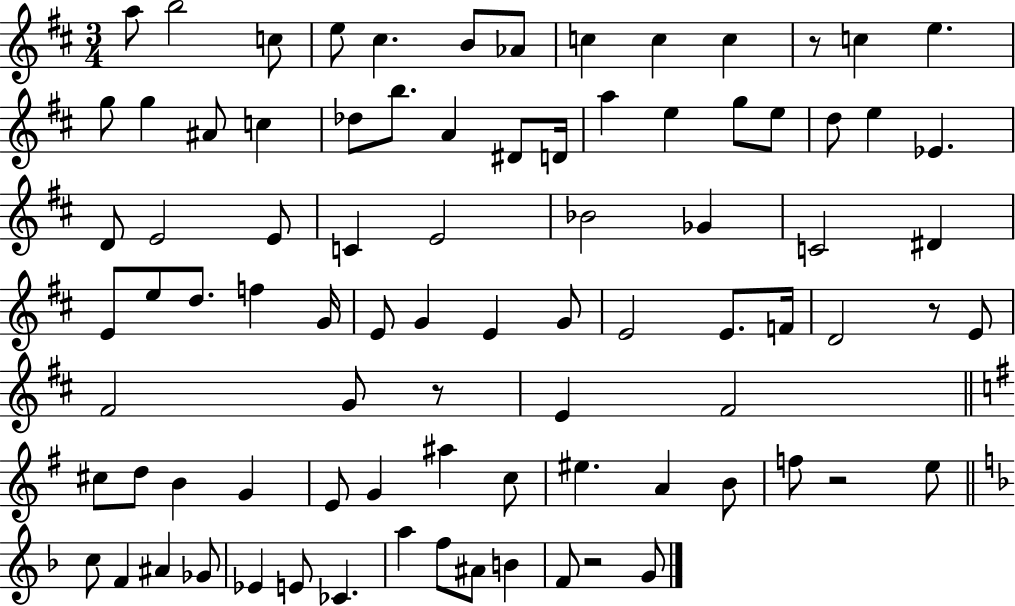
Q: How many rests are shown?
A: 5